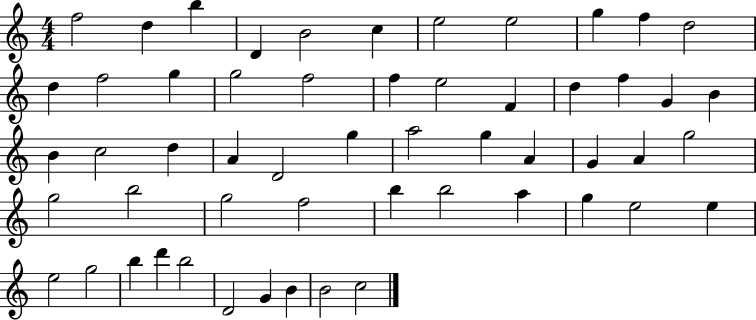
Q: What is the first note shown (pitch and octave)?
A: F5